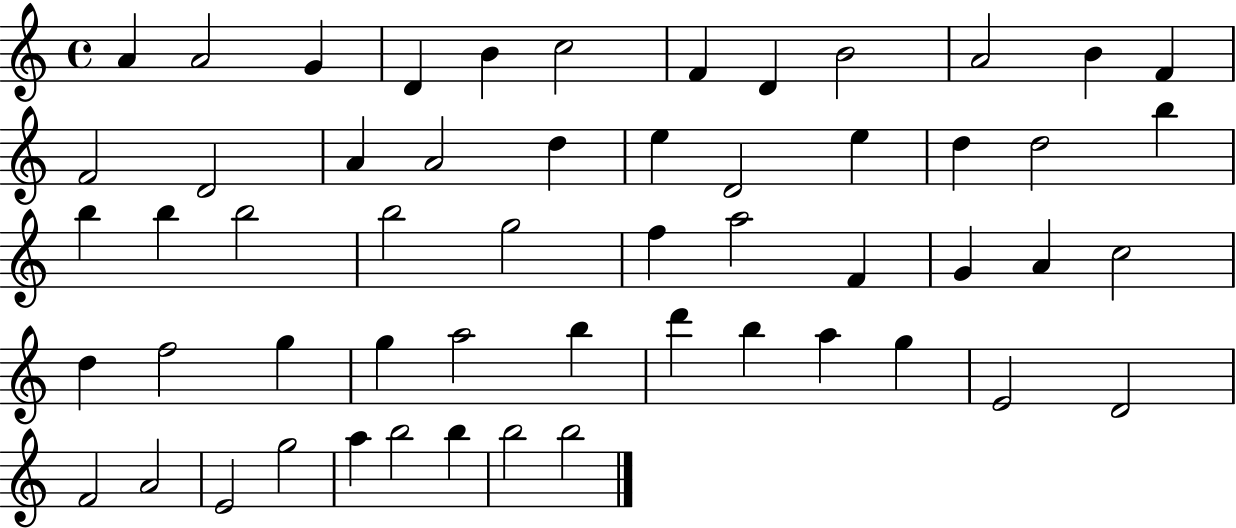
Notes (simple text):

A4/q A4/h G4/q D4/q B4/q C5/h F4/q D4/q B4/h A4/h B4/q F4/q F4/h D4/h A4/q A4/h D5/q E5/q D4/h E5/q D5/q D5/h B5/q B5/q B5/q B5/h B5/h G5/h F5/q A5/h F4/q G4/q A4/q C5/h D5/q F5/h G5/q G5/q A5/h B5/q D6/q B5/q A5/q G5/q E4/h D4/h F4/h A4/h E4/h G5/h A5/q B5/h B5/q B5/h B5/h